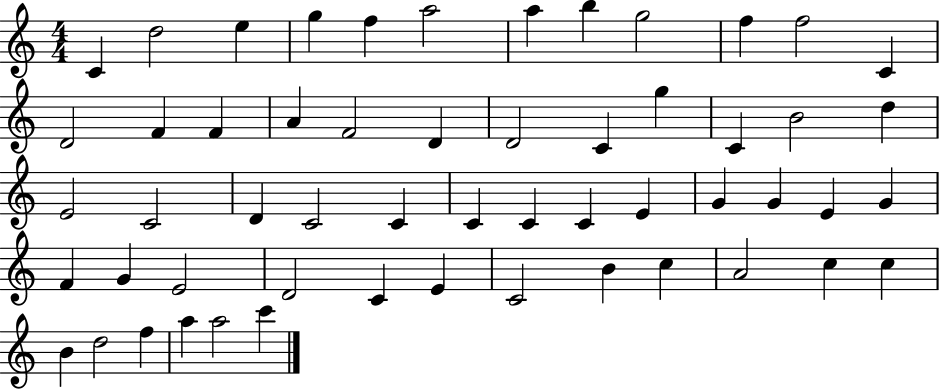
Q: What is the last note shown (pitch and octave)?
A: C6